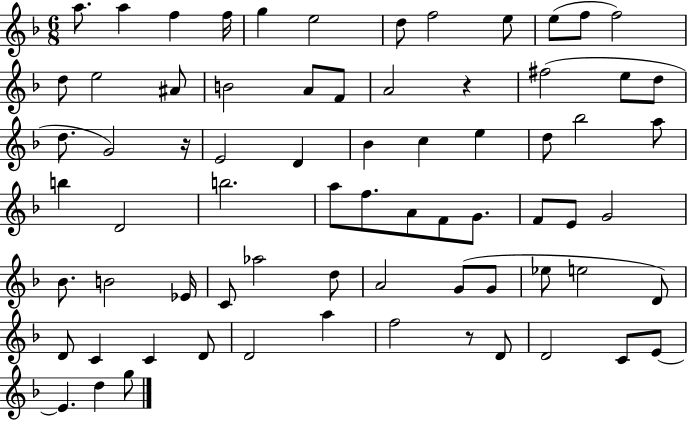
{
  \clef treble
  \numericTimeSignature
  \time 6/8
  \key f \major
  a''8. a''4 f''4 f''16 | g''4 e''2 | d''8 f''2 e''8 | e''8( f''8 f''2) | \break d''8 e''2 ais'8 | b'2 a'8 f'8 | a'2 r4 | fis''2( e''8 d''8 | \break d''8. g'2) r16 | e'2 d'4 | bes'4 c''4 e''4 | d''8 bes''2 a''8 | \break b''4 d'2 | b''2. | a''8 f''8. a'8 f'8 g'8. | f'8 e'8 g'2 | \break bes'8. b'2 ees'16 | c'8 aes''2 d''8 | a'2 g'8( g'8 | ees''8 e''2 d'8) | \break d'8 c'4 c'4 d'8 | d'2 a''4 | f''2 r8 d'8 | d'2 c'8 e'8~ | \break e'4. d''4 g''8 | \bar "|."
}